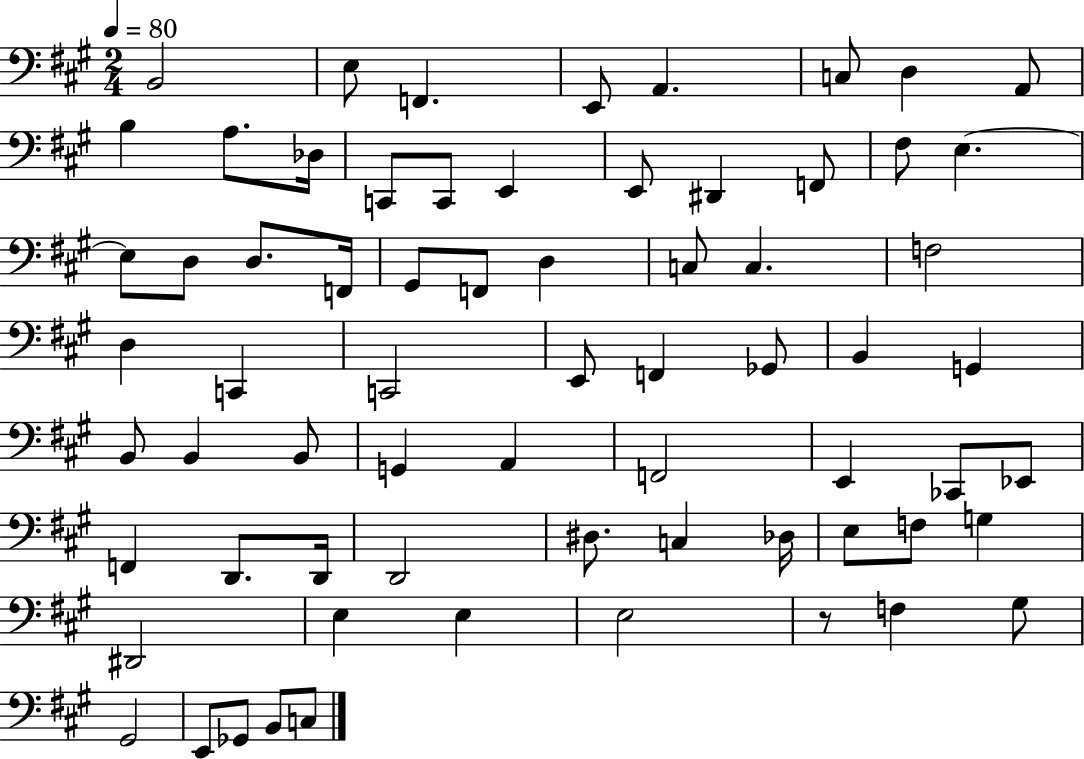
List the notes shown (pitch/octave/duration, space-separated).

B2/h E3/e F2/q. E2/e A2/q. C3/e D3/q A2/e B3/q A3/e. Db3/s C2/e C2/e E2/q E2/e D#2/q F2/e F#3/e E3/q. E3/e D3/e D3/e. F2/s G#2/e F2/e D3/q C3/e C3/q. F3/h D3/q C2/q C2/h E2/e F2/q Gb2/e B2/q G2/q B2/e B2/q B2/e G2/q A2/q F2/h E2/q Cb2/e Eb2/e F2/q D2/e. D2/s D2/h D#3/e. C3/q Db3/s E3/e F3/e G3/q D#2/h E3/q E3/q E3/h R/e F3/q G#3/e G#2/h E2/e Gb2/e B2/e C3/e